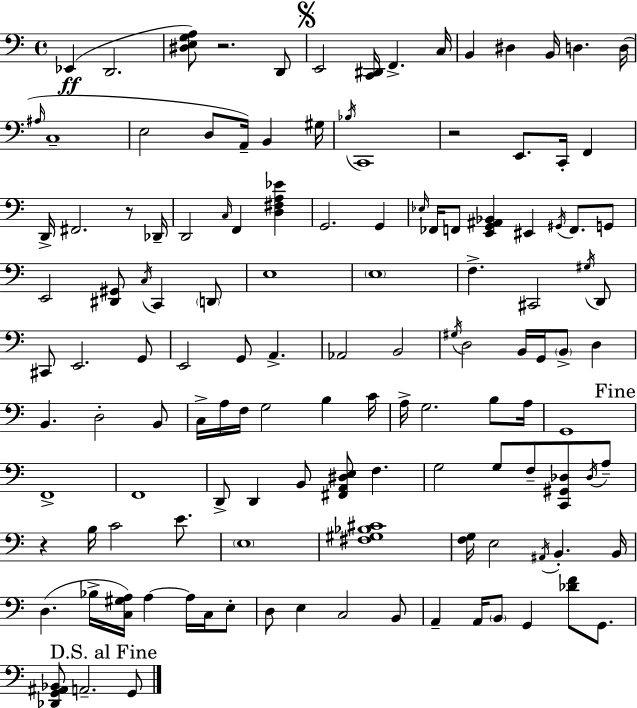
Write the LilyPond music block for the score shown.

{
  \clef bass
  \time 4/4
  \defaultTimeSignature
  \key c \major
  ees,4(\ff d,2. | <dis e g a>8) r2. d,8 | \mark \markup { \musicglyph "scripts.segno" } e,2 <c, dis,>16 f,4.-> c16 | b,4 dis4 b,16 d4. d16( | \break \grace { ais16 } c1-- | e2 d8 a,16--) b,4 gis16 | \acciaccatura { bes16 } c,1 | r2 e,8. c,16-. f,4 | \break d,16-> fis,2. r8 des,16-- | d,2 \grace { c16 } f,4 <d fis a ees'>4 | g,2. g,4 | \grace { ees16 } fes,16 f,8 <e, g, ais, bes,>4 eis,4 \acciaccatura { gis,16 } f,8. g,8 | \break e,2 <dis, gis,>8 \acciaccatura { c16 } c,4 \parenthesize d,8 | e1 | \parenthesize e1 | f4.-> cis,2 \acciaccatura { gis16 } d,8 | \break cis,8 e,2. g,8 | e,2 g,8 a,4.-> | aes,2 b,2 | \acciaccatura { gis16 } d2 b,16 g,16 \parenthesize b,8-> d4 | \break b,4. d2-. b,8 | c16-> a16 f16 g2 b4 c'16 | a16-> g2. b8 a16 | g,1 | \break \once \override Score.RehearsalMark.break-visibility = #begin-of-line-invisible \once \override Score.RehearsalMark.self-alignment-X = #RIGHT \mark "Fine" f,1-> | f,1 | d,8-> d,4 b,8 <fis, a, dis e>8 f4. | g2 g8 f8-- <c, gis, des>8 \acciaccatura { des16 } a8-- | \break r4 b16 c'2 e'8. | \parenthesize e1 | <fis gis bes cis'>1 | <f g>16 e2 \acciaccatura { ais,16 } b,4.-. b,16 | \break d4.( bes16-> <c gis a>16) a4~ a16 c16 e8-. | d8 e4 c2 b,8 | a,4-- a,16 \parenthesize b,8 g,4 <des' f'>8 g,8. | <des, g, ais, bes,>8 a,2.-- g,8 | \break \once \override Score.RehearsalMark.break-visibility = #begin-of-line-invisible \once \override Score.RehearsalMark.self-alignment-X = #RIGHT \mark "D.S. al Fine" \bar "|."
}